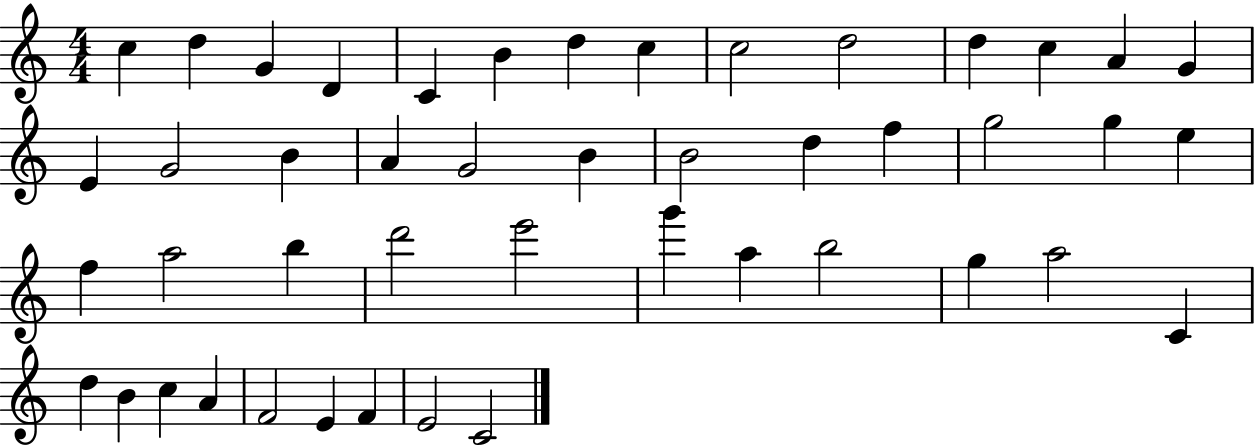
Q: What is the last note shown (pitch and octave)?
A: C4